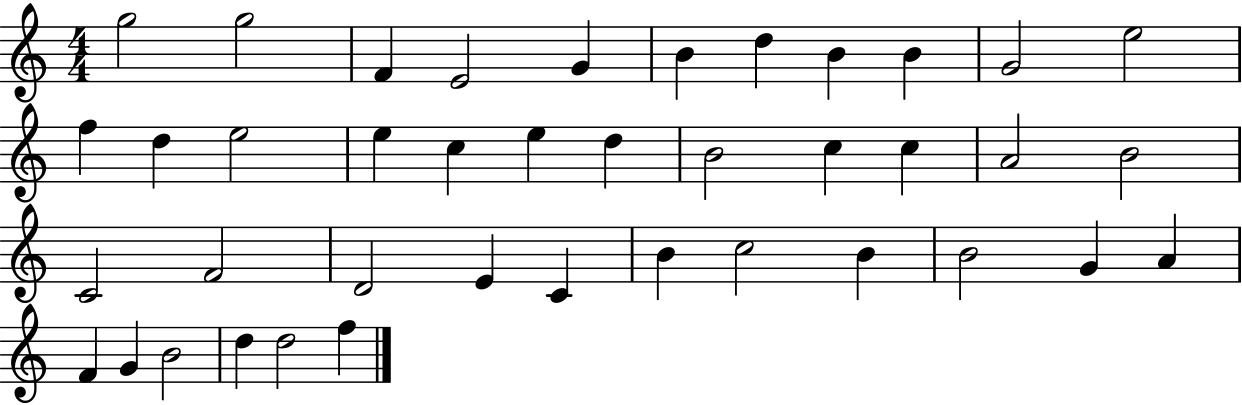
{
  \clef treble
  \numericTimeSignature
  \time 4/4
  \key c \major
  g''2 g''2 | f'4 e'2 g'4 | b'4 d''4 b'4 b'4 | g'2 e''2 | \break f''4 d''4 e''2 | e''4 c''4 e''4 d''4 | b'2 c''4 c''4 | a'2 b'2 | \break c'2 f'2 | d'2 e'4 c'4 | b'4 c''2 b'4 | b'2 g'4 a'4 | \break f'4 g'4 b'2 | d''4 d''2 f''4 | \bar "|."
}